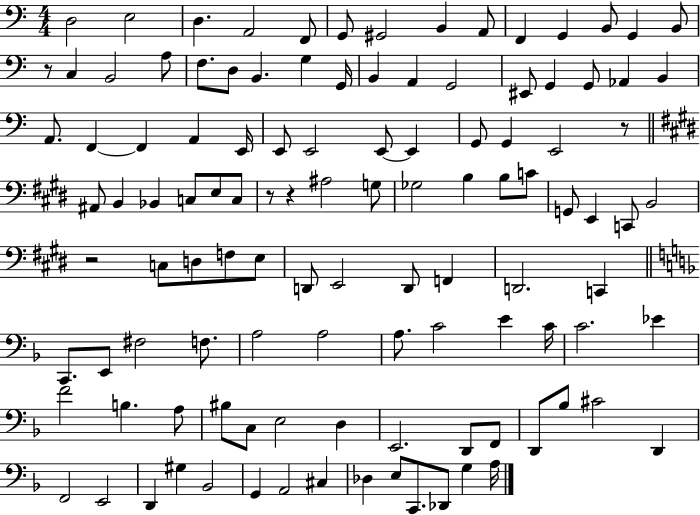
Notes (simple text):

D3/h E3/h D3/q. A2/h F2/e G2/e G#2/h B2/q A2/e F2/q G2/q B2/e G2/q B2/e R/e C3/q B2/h A3/e F3/e. D3/e B2/q. G3/q G2/s B2/q A2/q G2/h E#2/e G2/q G2/e Ab2/q B2/q A2/e. F2/q F2/q A2/q E2/s E2/e E2/h E2/e E2/q G2/e G2/q E2/h R/e A#2/e B2/q Bb2/q C3/e E3/e C3/e R/e R/q A#3/h G3/e Gb3/h B3/q B3/e C4/e G2/e E2/q C2/e B2/h R/h C3/e D3/e F3/e E3/e D2/e E2/h D2/e F2/q D2/h. C2/q C2/e. E2/e F#3/h F3/e. A3/h A3/h A3/e. C4/h E4/q C4/s C4/h. Eb4/q F4/h B3/q. A3/e B#3/e C3/e E3/h D3/q E2/h. D2/e F2/e D2/e Bb3/e C#4/h D2/q F2/h E2/h D2/q G#3/q Bb2/h G2/q A2/h C#3/q Db3/q E3/e C2/e. Db2/e G3/q A3/s